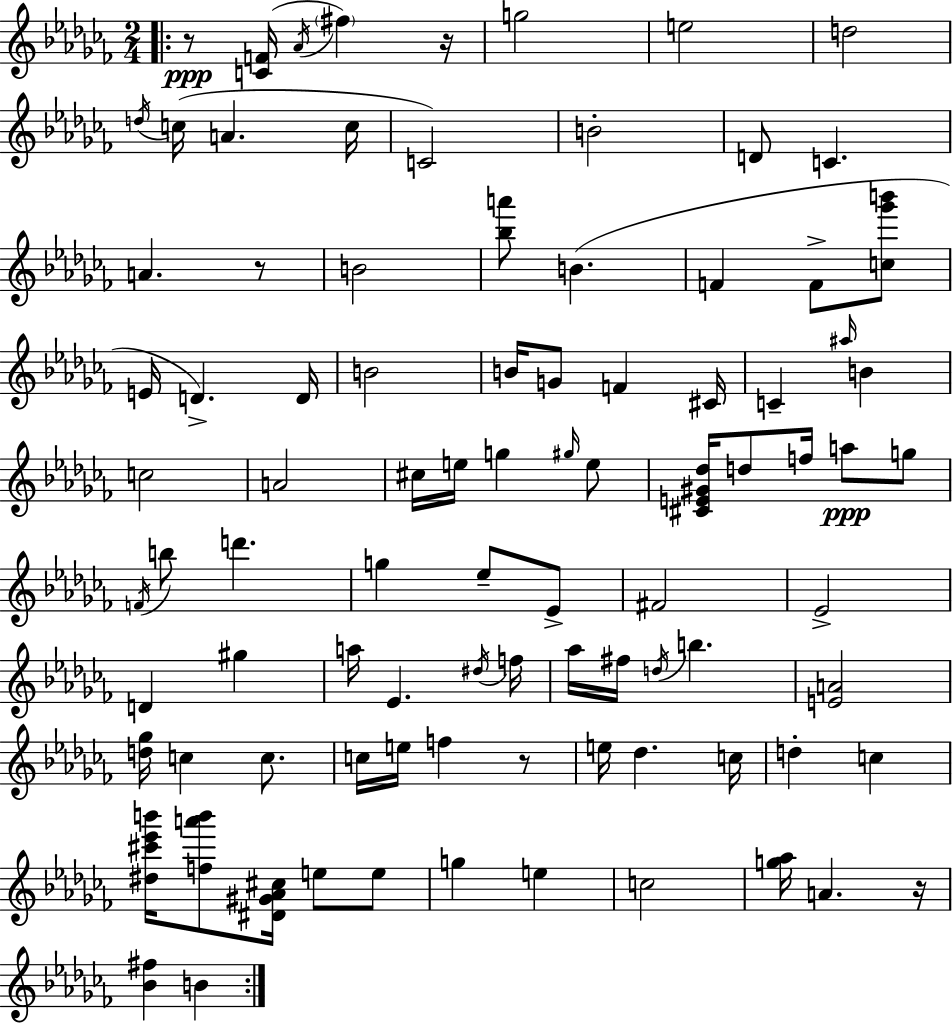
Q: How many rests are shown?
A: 5